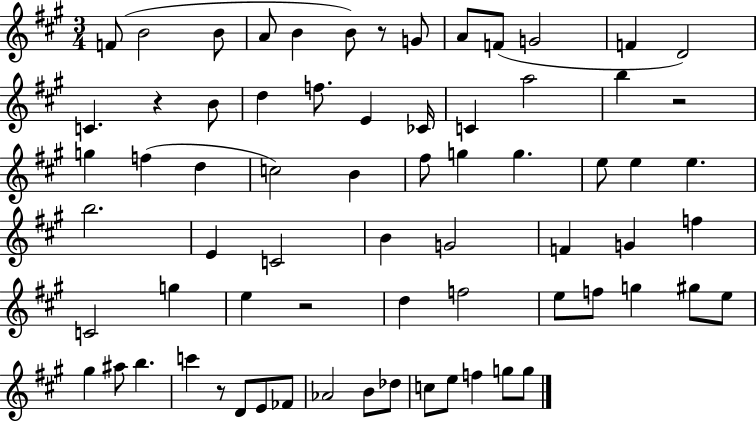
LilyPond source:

{
  \clef treble
  \numericTimeSignature
  \time 3/4
  \key a \major
  f'8( b'2 b'8 | a'8 b'4 b'8) r8 g'8 | a'8 f'8( g'2 | f'4 d'2) | \break c'4. r4 b'8 | d''4 f''8. e'4 ces'16 | c'4 a''2 | b''4 r2 | \break g''4 f''4( d''4 | c''2) b'4 | fis''8 g''4 g''4. | e''8 e''4 e''4. | \break b''2. | e'4 c'2 | b'4 g'2 | f'4 g'4 f''4 | \break c'2 g''4 | e''4 r2 | d''4 f''2 | e''8 f''8 g''4 gis''8 e''8 | \break gis''4 ais''8 b''4. | c'''4 r8 d'8 e'8 fes'8 | aes'2 b'8 des''8 | c''8 e''8 f''4 g''8 g''8 | \break \bar "|."
}